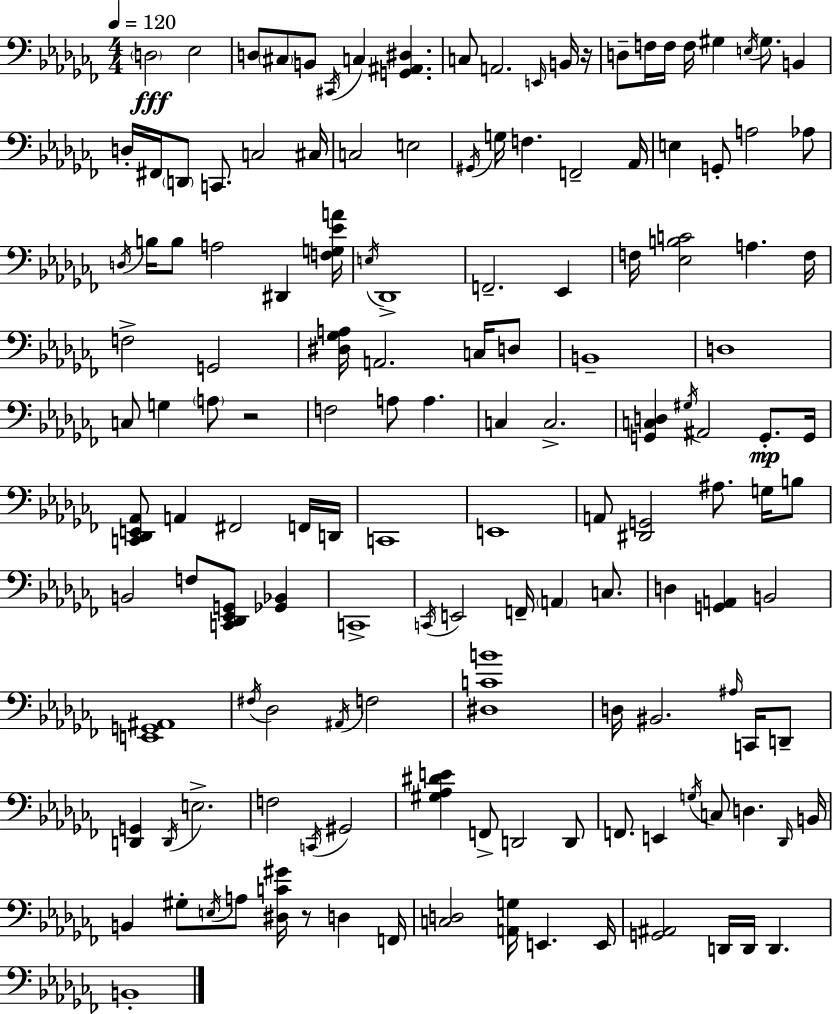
D3/h Eb3/h D3/e C#3/e B2/e {C#2/s} C3/q [G2,A#2,D#3]/q. C3/e A2/h. {E2/s} B2/s R/s D3/e F3/s F3/s F3/s G#3/q {E3/s} G#3/e. B2/q D3/s F#2/s D2/e C2/e. C3/h C#3/s C3/h E3/h {G#2/s} G3/s F3/q. F2/h Ab2/s E3/q G2/e A3/h Ab3/e {D3/s} B3/s B3/e A3/h D#2/q [F3,G3,Eb4,A4]/s {E3/s} Db2/w F2/h. Eb2/q F3/s [Eb3,B3,C4]/h A3/q. F3/s F3/h G2/h [D#3,Gb3,A3]/s A2/h. C3/s D3/e B2/w D3/w C3/e G3/q A3/e R/h F3/h A3/e A3/q. C3/q C3/h. [G2,C3,D3]/q {G#3/s} A#2/h G2/e. G2/s [C2,Db2,E2,Ab2]/e A2/q F#2/h F2/s D2/s C2/w E2/w A2/e [D#2,G2]/h A#3/e. G3/s B3/e B2/h F3/e [C2,Db2,Eb2,G2]/e [Gb2,Bb2]/q C2/w {C2/s} E2/h F2/s A2/q C3/e. D3/q [G2,A2]/q B2/h [E2,G2,A#2]/w {F#3/s} Db3/h {A#2/s} F3/h [D#3,C4,B4]/w D3/s B#2/h. {A#3/s} C2/s D2/e [D2,G2]/q {D2/s} E3/h. F3/h {C2/s} G#2/h [G#3,Ab3,D#4,E4]/q F2/e D2/h D2/e F2/e. E2/q {G3/s} C3/e D3/q. {Db2/s} B2/s B2/q G#3/e {E3/s} A3/e [D#3,C4,G#4]/s R/e D3/q F2/s [C3,D3]/h [A2,G3]/s E2/q. E2/s [G2,A#2]/h D2/s D2/s D2/q. B2/w